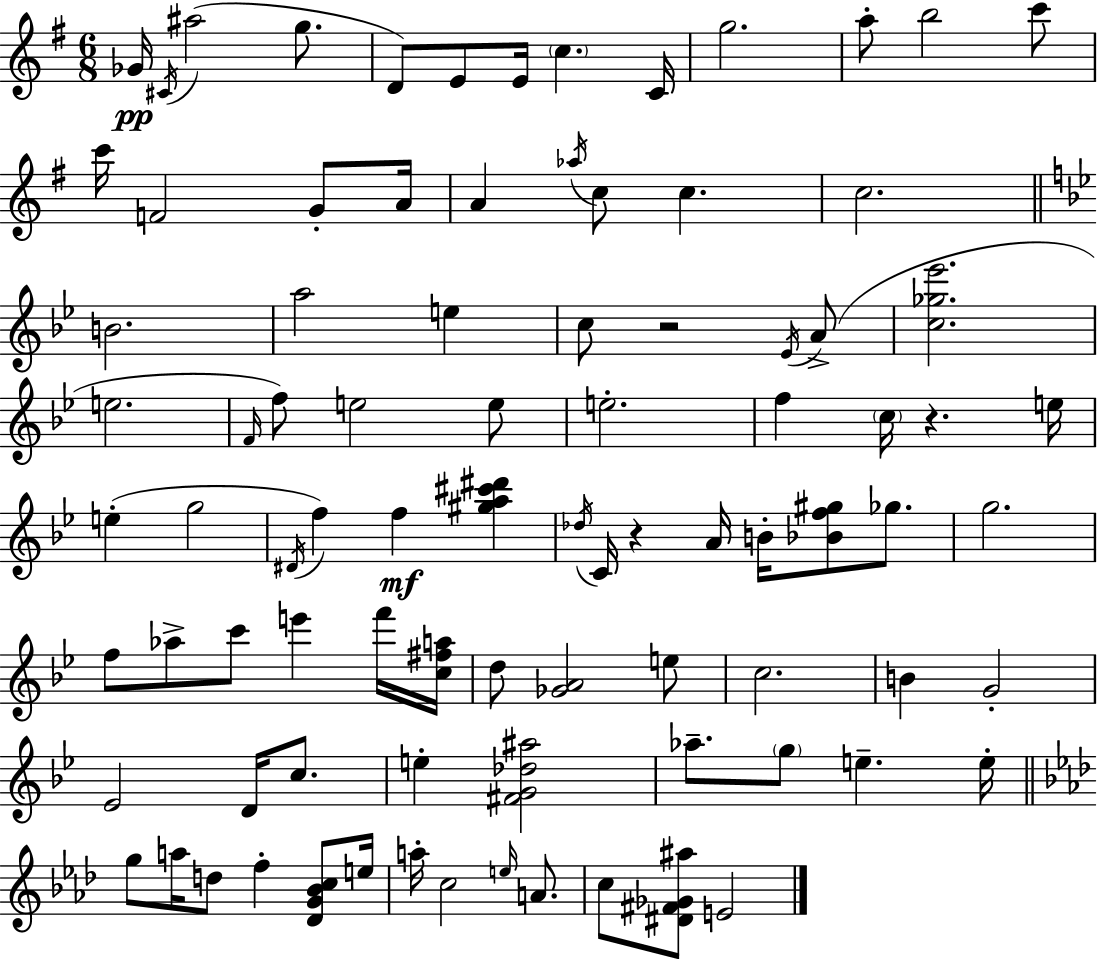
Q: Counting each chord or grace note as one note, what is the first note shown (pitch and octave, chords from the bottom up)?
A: Gb4